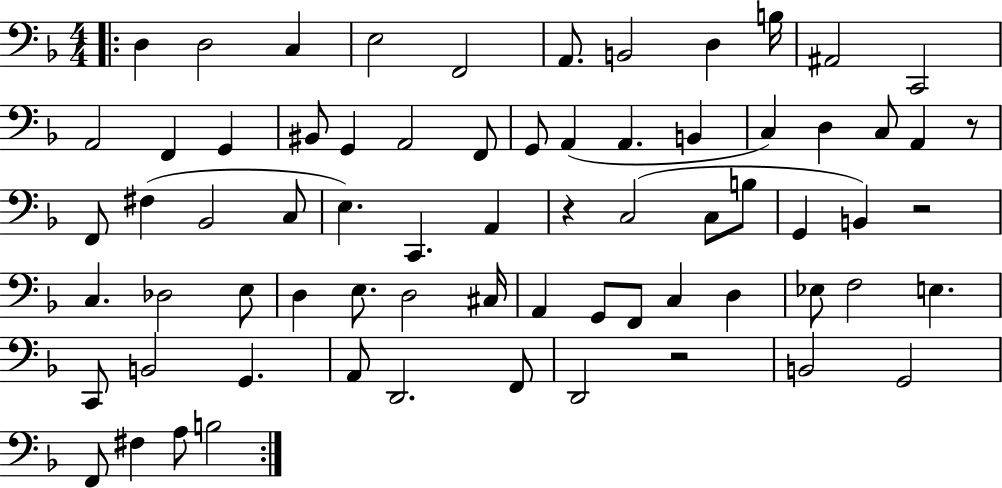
{
  \clef bass
  \numericTimeSignature
  \time 4/4
  \key f \major
  \repeat volta 2 { \bar ".|:" d4 d2 c4 | e2 f,2 | a,8. b,2 d4 b16 | ais,2 c,2 | \break a,2 f,4 g,4 | bis,8 g,4 a,2 f,8 | g,8 a,4( a,4. b,4 | c4) d4 c8 a,4 r8 | \break f,8 fis4( bes,2 c8 | e4.) c,4. a,4 | r4 c2( c8 b8 | g,4 b,4) r2 | \break c4. des2 e8 | d4 e8. d2 cis16 | a,4 g,8 f,8 c4 d4 | ees8 f2 e4. | \break c,8 b,2 g,4. | a,8 d,2. f,8 | d,2 r2 | b,2 g,2 | \break f,8 fis4 a8 b2 | }
}